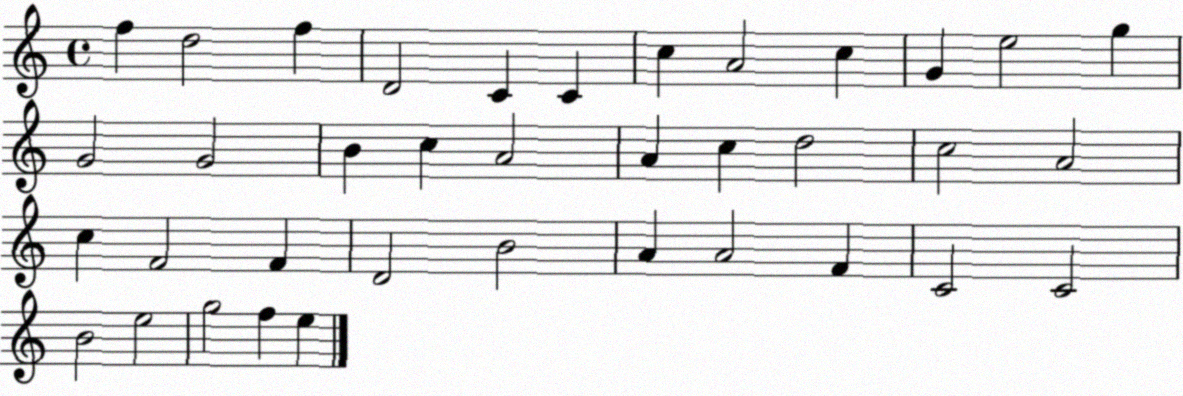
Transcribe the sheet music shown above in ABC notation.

X:1
T:
M:C
L:1/8
K:C
f2 d4 f2 | D4 C2 C2 | c2 A4 c2 | G2 e4 g2 |
G4 G4 | B2 c2 A4 | A2 c2 d4 | c4 A4 |
c2 F4 F2 | D4 B4 | A2 A4 F2 | C4 C4 |
B4 e4 | g4 f2 e2 |]